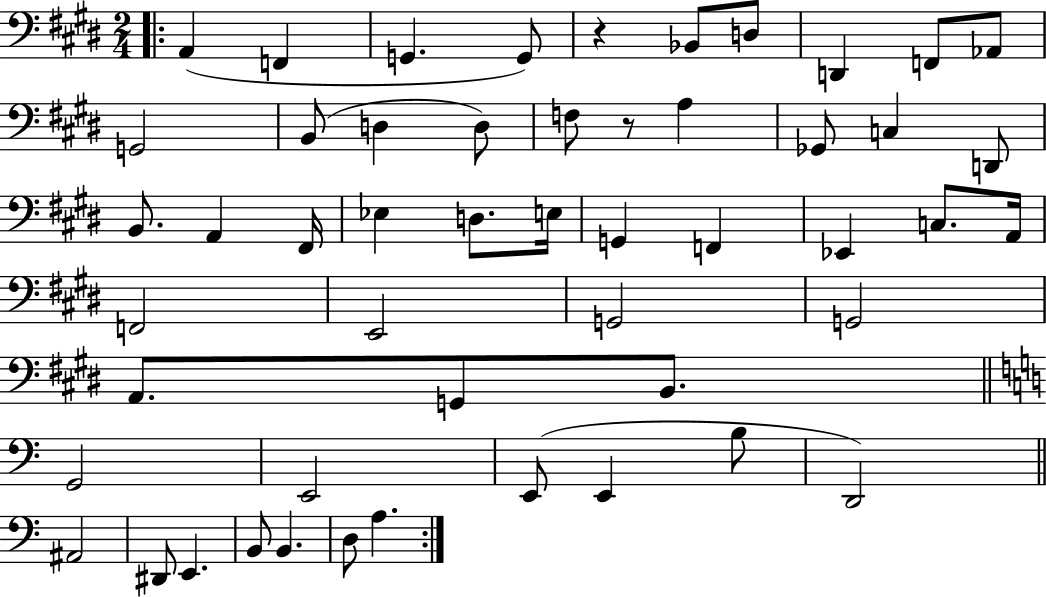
X:1
T:
M:2/4
L:1/8
K:E clef=bass
|: (A,,2 =F,,2 | =G,,3 =G,,) | z2 _B,, =D, | =D,,2 =F,, _A,, |
=G,,4 | (B,, =D,2 =D,) | =F, z A,2 | _G,, =C,2 =D,, |
B,,3/2 A,,2 F,,/2 | _E,2 =D,3/2 =E,/2 | =G,,2 =F,,2 | _E,,2 =C,3/2 A,,/2 |
=F,,4 | E,,4 | =G,,4 | =G,,4 |
A,,3/2 =G,, B,,3/2 ||
K:C clef=bass
G,,4 | E,,4 | (E,, E,,2 B, | D,,4) ||
K:Am clef=bass
^A,,4 | ^D,, E,,3 | B,, B,,3 | D, A,3 :|